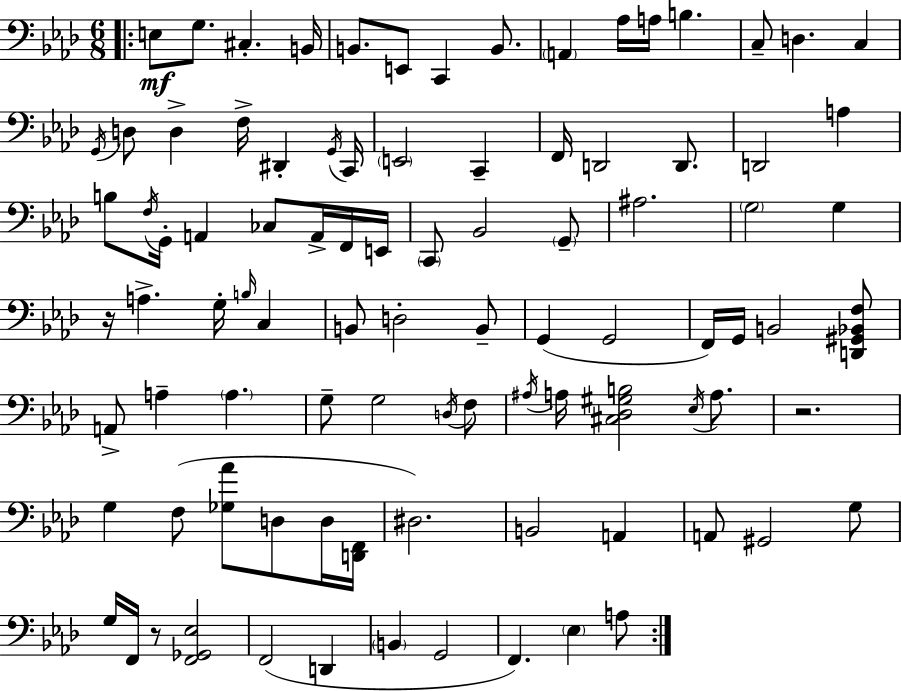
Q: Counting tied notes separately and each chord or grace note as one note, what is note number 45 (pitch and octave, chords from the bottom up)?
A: G3